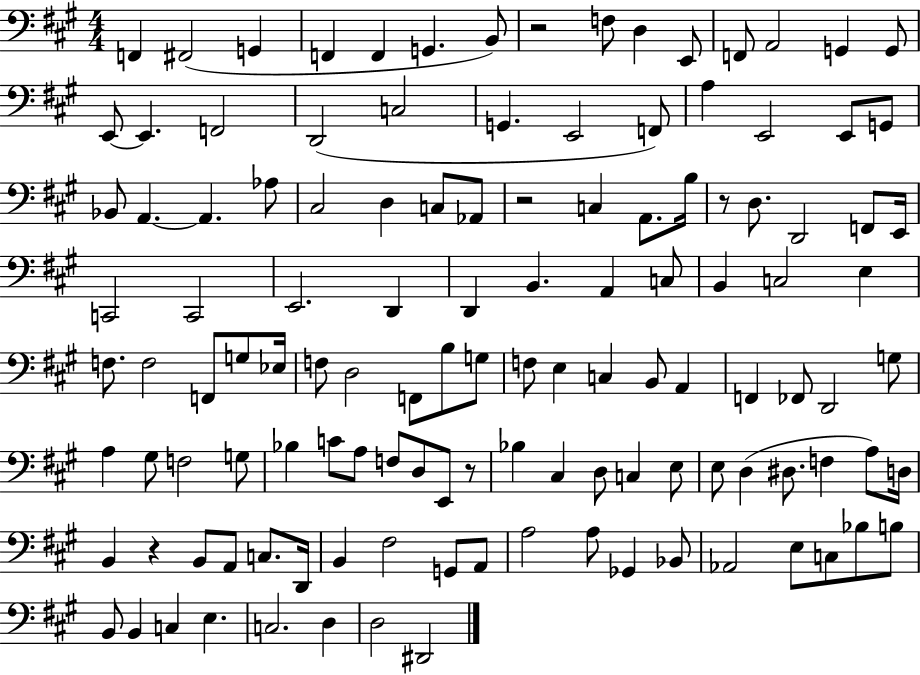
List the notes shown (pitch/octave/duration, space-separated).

F2/q F#2/h G2/q F2/q F2/q G2/q. B2/e R/h F3/e D3/q E2/e F2/e A2/h G2/q G2/e E2/e E2/q. F2/h D2/h C3/h G2/q. E2/h F2/e A3/q E2/h E2/e G2/e Bb2/e A2/q. A2/q. Ab3/e C#3/h D3/q C3/e Ab2/e R/h C3/q A2/e. B3/s R/e D3/e. D2/h F2/e E2/s C2/h C2/h E2/h. D2/q D2/q B2/q. A2/q C3/e B2/q C3/h E3/q F3/e. F3/h F2/e G3/e Eb3/s F3/e D3/h F2/e B3/e G3/e F3/e E3/q C3/q B2/e A2/q F2/q Fb2/e D2/h G3/e A3/q G#3/e F3/h G3/e Bb3/q C4/e A3/e F3/e D3/e E2/e R/e Bb3/q C#3/q D3/e C3/q E3/e E3/e D3/q D#3/e. F3/q A3/e D3/s B2/q R/q B2/e A2/e C3/e. D2/s B2/q F#3/h G2/e A2/e A3/h A3/e Gb2/q Bb2/e Ab2/h E3/e C3/e Bb3/e B3/e B2/e B2/q C3/q E3/q. C3/h. D3/q D3/h D#2/h